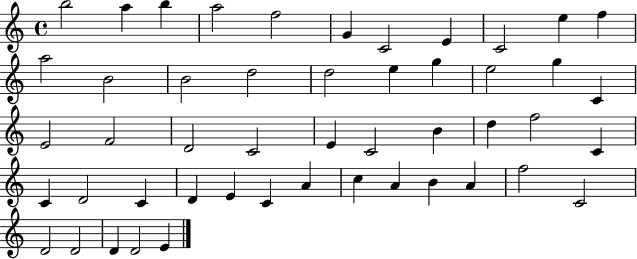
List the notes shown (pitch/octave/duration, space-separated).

B5/h A5/q B5/q A5/h F5/h G4/q C4/h E4/q C4/h E5/q F5/q A5/h B4/h B4/h D5/h D5/h E5/q G5/q E5/h G5/q C4/q E4/h F4/h D4/h C4/h E4/q C4/h B4/q D5/q F5/h C4/q C4/q D4/h C4/q D4/q E4/q C4/q A4/q C5/q A4/q B4/q A4/q F5/h C4/h D4/h D4/h D4/q D4/h E4/q